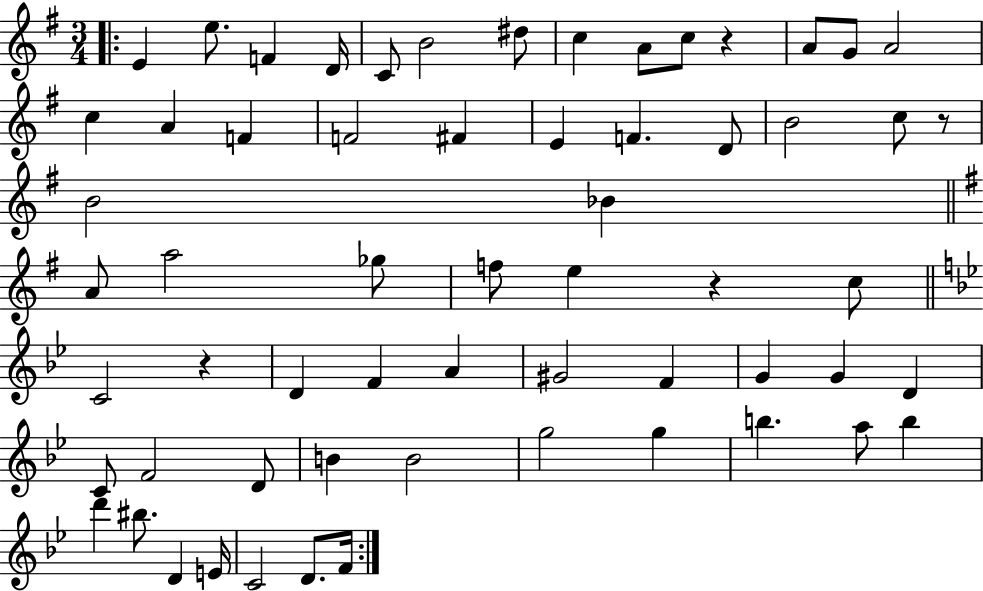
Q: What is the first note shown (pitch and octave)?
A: E4